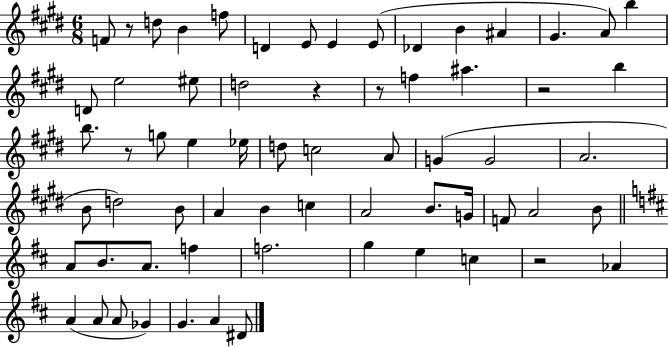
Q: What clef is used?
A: treble